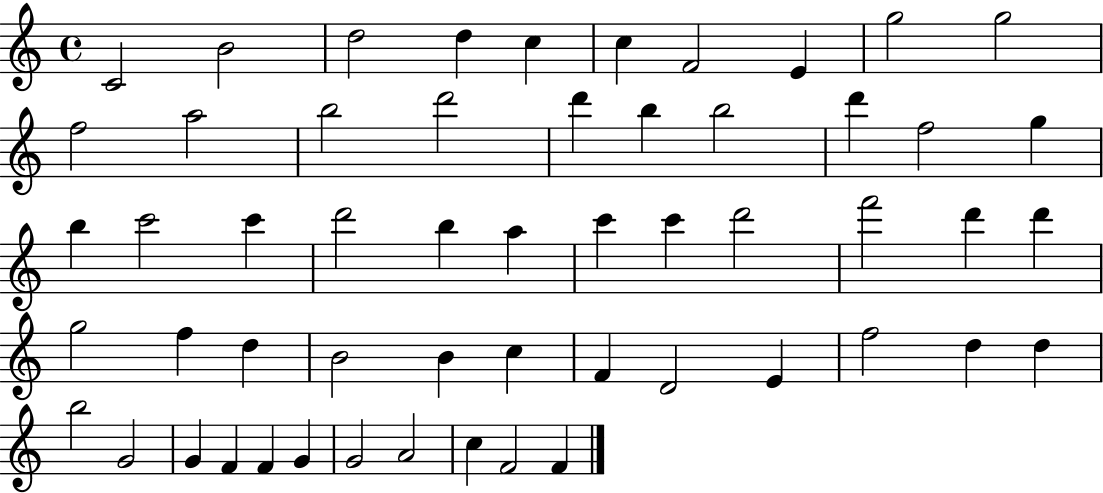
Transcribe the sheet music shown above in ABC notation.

X:1
T:
M:C
L:1/8
K:C
C4 B4 | d4 d2 c2 | c2 F4 E2 | g4 g4 |
f4 a4 | b4 d'4 | d'2 b2 b4 | d'2 f4 g2 |
b2 c'4 c'2 | d'4 b2 a2 | c'2 c'2 d'4 | f'4 d'2 d'2 |
g4 f2 d2 | B4 B2 c2 | F2 D4 E2 | f4 d2 d2 |
b4 G4 | G2 F2 F2 G2 | G4 A4 | c2 F4 F2 |]